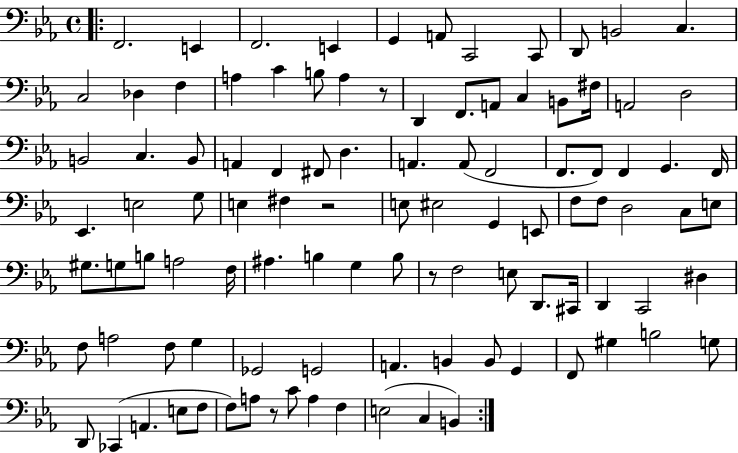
{
  \clef bass
  \time 4/4
  \defaultTimeSignature
  \key ees \major
  \repeat volta 2 { \bar ".|:" f,2. e,4 | f,2. e,4 | g,4 a,8 c,2 c,8 | d,8 b,2 c4. | \break c2 des4 f4 | a4 c'4 b8 a4 r8 | d,4 f,8. a,8 c4 b,8 fis16 | a,2 d2 | \break b,2 c4. b,8 | a,4 f,4 fis,8 d4. | a,4. a,8( f,2 | f,8. f,8) f,4 g,4. f,16 | \break ees,4. e2 g8 | e4 fis4 r2 | e8 eis2 g,4 e,8 | f8 f8 d2 c8 e8 | \break gis8. g8 b8 a2 f16 | ais4. b4 g4 b8 | r8 f2 e8 d,8. cis,16 | d,4 c,2 dis4 | \break f8 a2 f8 g4 | ges,2 g,2 | a,4. b,4 b,8 g,4 | f,8 gis4 b2 g8 | \break d,8 ces,4( a,4. e8 f8 | f8) a8 r8 c'8 a4 f4 | e2( c4 b,4) | }
}